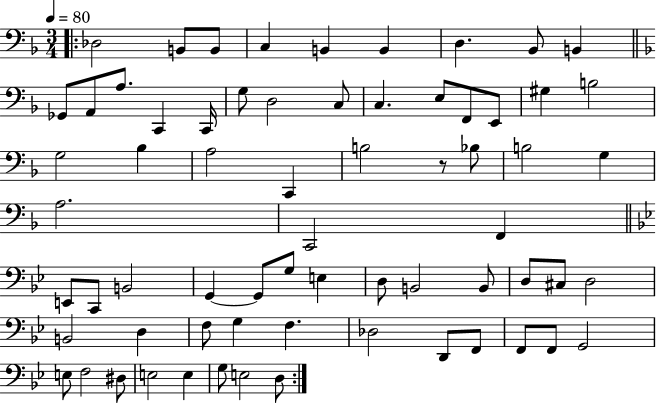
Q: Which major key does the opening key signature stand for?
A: F major